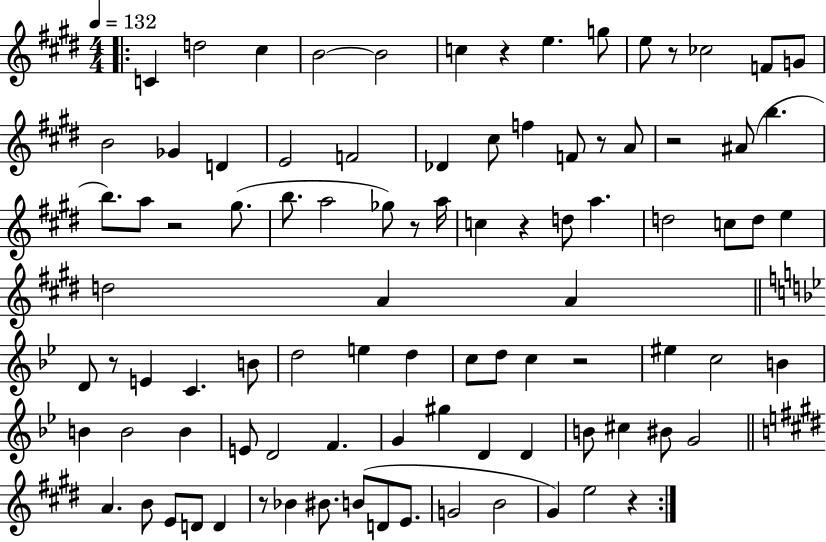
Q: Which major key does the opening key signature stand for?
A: E major